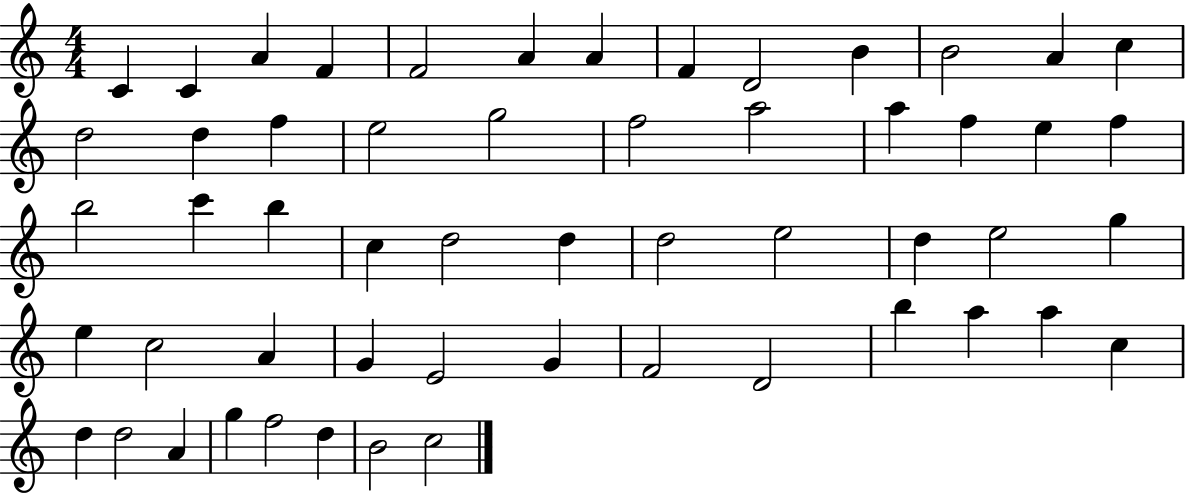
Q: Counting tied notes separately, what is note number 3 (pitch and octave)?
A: A4